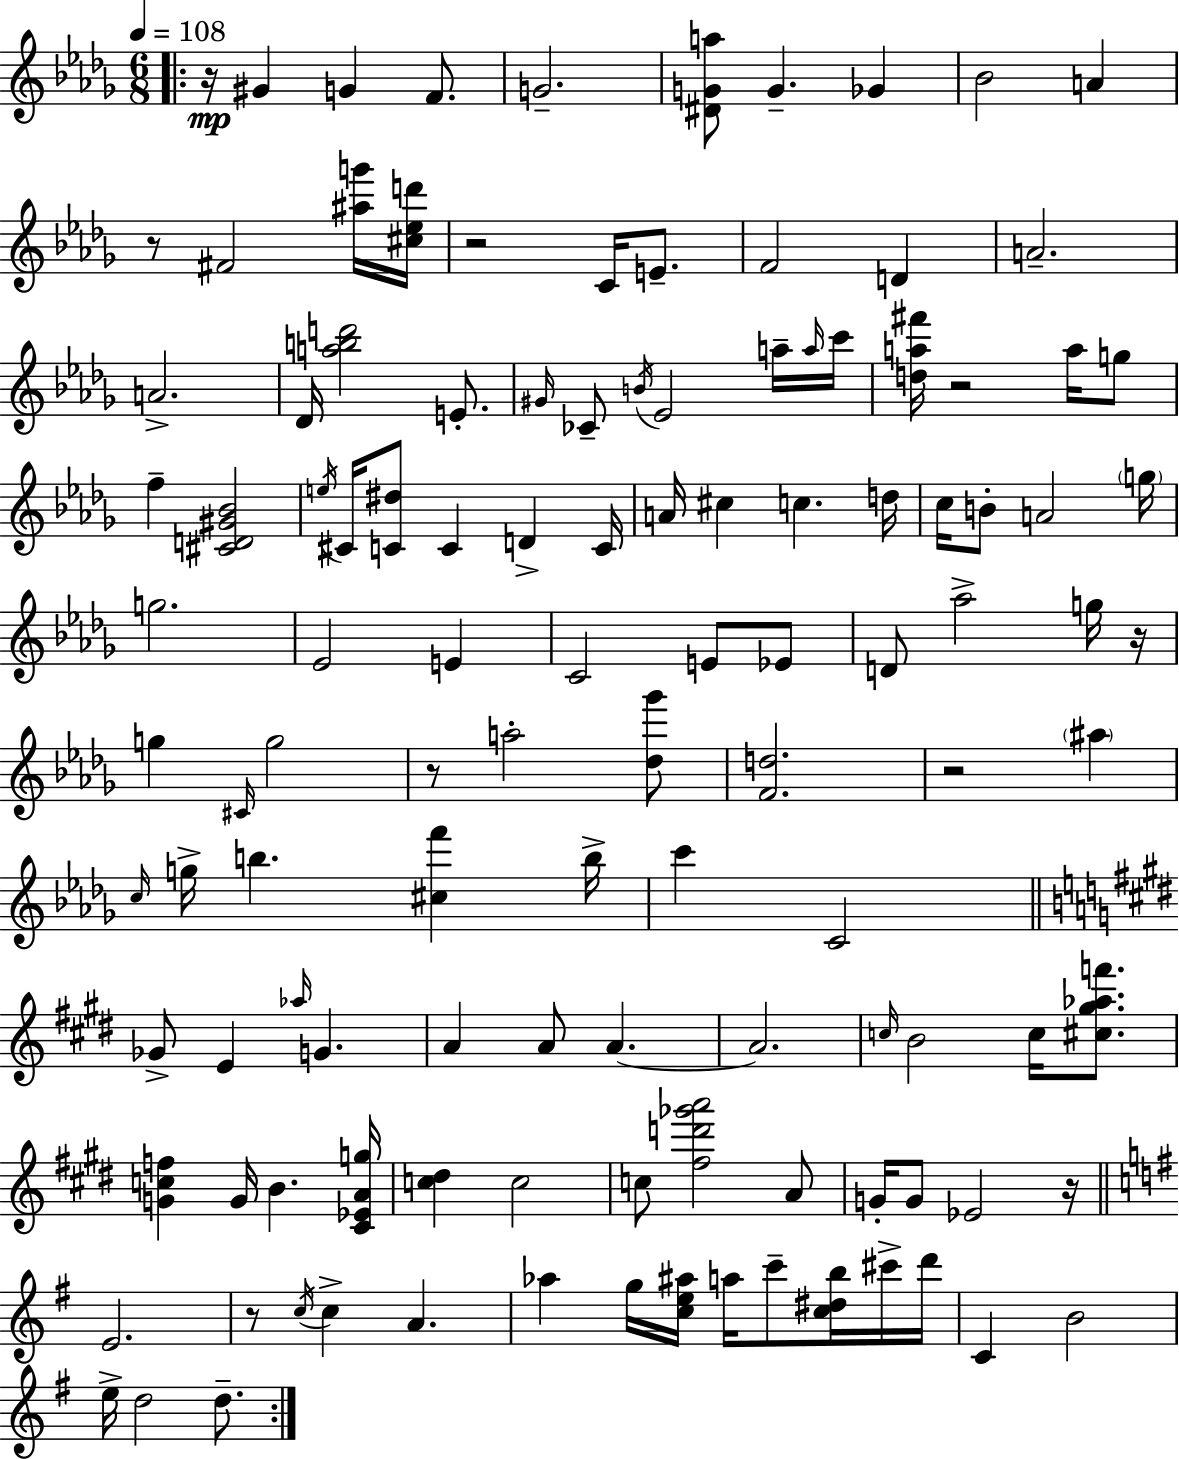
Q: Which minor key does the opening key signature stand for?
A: Bb minor